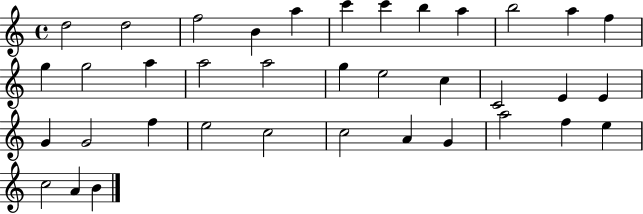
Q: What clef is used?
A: treble